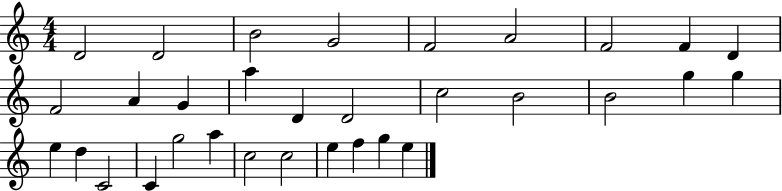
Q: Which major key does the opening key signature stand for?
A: C major